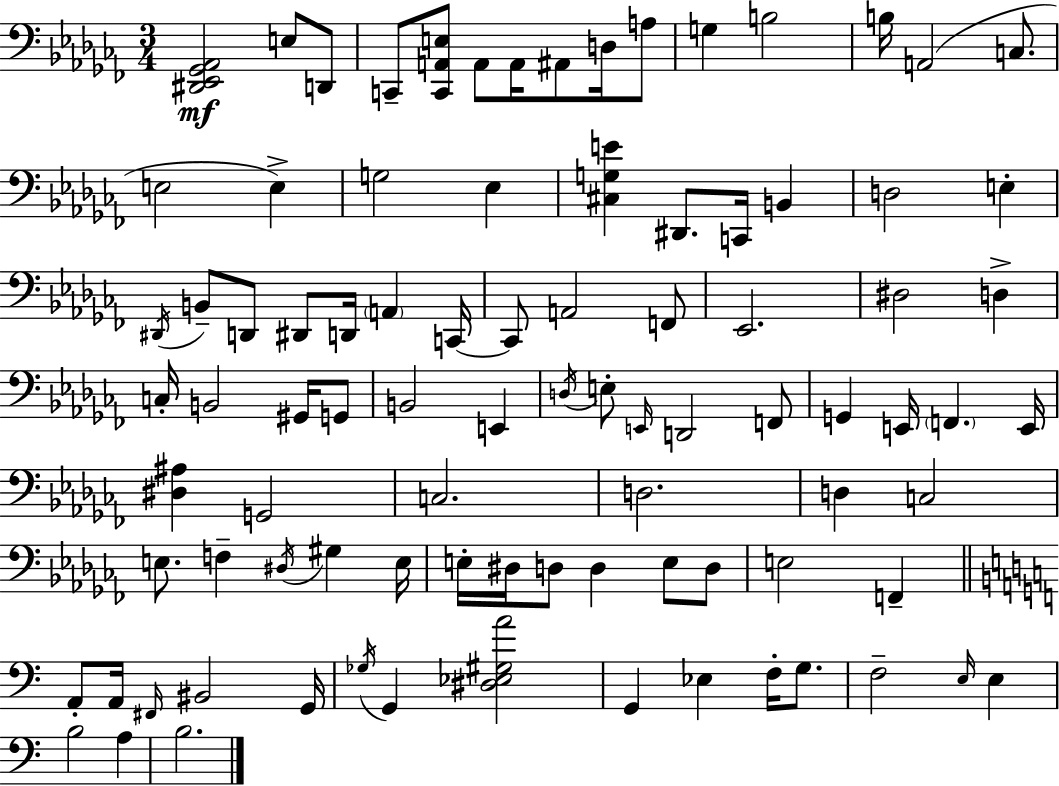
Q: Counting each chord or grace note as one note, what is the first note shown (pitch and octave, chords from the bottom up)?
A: [D#2,Eb2,Gb2,Ab2]